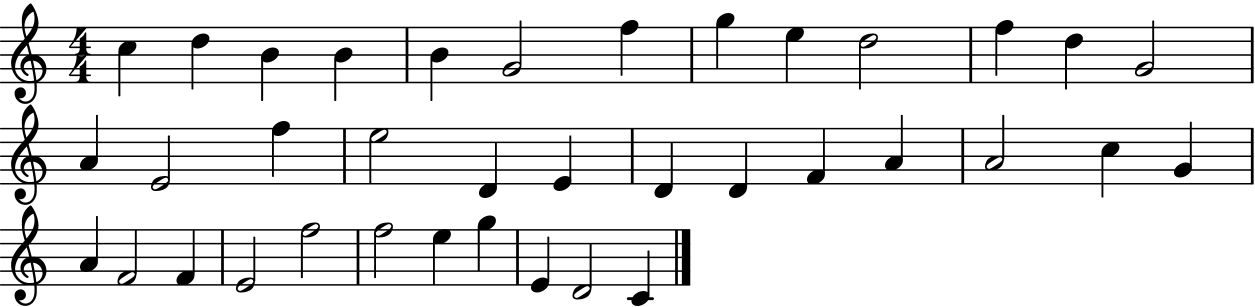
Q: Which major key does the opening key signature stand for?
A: C major